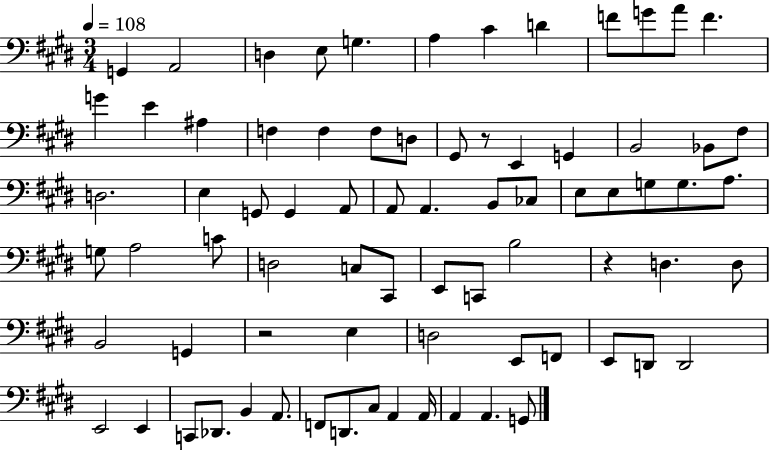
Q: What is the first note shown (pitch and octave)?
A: G2